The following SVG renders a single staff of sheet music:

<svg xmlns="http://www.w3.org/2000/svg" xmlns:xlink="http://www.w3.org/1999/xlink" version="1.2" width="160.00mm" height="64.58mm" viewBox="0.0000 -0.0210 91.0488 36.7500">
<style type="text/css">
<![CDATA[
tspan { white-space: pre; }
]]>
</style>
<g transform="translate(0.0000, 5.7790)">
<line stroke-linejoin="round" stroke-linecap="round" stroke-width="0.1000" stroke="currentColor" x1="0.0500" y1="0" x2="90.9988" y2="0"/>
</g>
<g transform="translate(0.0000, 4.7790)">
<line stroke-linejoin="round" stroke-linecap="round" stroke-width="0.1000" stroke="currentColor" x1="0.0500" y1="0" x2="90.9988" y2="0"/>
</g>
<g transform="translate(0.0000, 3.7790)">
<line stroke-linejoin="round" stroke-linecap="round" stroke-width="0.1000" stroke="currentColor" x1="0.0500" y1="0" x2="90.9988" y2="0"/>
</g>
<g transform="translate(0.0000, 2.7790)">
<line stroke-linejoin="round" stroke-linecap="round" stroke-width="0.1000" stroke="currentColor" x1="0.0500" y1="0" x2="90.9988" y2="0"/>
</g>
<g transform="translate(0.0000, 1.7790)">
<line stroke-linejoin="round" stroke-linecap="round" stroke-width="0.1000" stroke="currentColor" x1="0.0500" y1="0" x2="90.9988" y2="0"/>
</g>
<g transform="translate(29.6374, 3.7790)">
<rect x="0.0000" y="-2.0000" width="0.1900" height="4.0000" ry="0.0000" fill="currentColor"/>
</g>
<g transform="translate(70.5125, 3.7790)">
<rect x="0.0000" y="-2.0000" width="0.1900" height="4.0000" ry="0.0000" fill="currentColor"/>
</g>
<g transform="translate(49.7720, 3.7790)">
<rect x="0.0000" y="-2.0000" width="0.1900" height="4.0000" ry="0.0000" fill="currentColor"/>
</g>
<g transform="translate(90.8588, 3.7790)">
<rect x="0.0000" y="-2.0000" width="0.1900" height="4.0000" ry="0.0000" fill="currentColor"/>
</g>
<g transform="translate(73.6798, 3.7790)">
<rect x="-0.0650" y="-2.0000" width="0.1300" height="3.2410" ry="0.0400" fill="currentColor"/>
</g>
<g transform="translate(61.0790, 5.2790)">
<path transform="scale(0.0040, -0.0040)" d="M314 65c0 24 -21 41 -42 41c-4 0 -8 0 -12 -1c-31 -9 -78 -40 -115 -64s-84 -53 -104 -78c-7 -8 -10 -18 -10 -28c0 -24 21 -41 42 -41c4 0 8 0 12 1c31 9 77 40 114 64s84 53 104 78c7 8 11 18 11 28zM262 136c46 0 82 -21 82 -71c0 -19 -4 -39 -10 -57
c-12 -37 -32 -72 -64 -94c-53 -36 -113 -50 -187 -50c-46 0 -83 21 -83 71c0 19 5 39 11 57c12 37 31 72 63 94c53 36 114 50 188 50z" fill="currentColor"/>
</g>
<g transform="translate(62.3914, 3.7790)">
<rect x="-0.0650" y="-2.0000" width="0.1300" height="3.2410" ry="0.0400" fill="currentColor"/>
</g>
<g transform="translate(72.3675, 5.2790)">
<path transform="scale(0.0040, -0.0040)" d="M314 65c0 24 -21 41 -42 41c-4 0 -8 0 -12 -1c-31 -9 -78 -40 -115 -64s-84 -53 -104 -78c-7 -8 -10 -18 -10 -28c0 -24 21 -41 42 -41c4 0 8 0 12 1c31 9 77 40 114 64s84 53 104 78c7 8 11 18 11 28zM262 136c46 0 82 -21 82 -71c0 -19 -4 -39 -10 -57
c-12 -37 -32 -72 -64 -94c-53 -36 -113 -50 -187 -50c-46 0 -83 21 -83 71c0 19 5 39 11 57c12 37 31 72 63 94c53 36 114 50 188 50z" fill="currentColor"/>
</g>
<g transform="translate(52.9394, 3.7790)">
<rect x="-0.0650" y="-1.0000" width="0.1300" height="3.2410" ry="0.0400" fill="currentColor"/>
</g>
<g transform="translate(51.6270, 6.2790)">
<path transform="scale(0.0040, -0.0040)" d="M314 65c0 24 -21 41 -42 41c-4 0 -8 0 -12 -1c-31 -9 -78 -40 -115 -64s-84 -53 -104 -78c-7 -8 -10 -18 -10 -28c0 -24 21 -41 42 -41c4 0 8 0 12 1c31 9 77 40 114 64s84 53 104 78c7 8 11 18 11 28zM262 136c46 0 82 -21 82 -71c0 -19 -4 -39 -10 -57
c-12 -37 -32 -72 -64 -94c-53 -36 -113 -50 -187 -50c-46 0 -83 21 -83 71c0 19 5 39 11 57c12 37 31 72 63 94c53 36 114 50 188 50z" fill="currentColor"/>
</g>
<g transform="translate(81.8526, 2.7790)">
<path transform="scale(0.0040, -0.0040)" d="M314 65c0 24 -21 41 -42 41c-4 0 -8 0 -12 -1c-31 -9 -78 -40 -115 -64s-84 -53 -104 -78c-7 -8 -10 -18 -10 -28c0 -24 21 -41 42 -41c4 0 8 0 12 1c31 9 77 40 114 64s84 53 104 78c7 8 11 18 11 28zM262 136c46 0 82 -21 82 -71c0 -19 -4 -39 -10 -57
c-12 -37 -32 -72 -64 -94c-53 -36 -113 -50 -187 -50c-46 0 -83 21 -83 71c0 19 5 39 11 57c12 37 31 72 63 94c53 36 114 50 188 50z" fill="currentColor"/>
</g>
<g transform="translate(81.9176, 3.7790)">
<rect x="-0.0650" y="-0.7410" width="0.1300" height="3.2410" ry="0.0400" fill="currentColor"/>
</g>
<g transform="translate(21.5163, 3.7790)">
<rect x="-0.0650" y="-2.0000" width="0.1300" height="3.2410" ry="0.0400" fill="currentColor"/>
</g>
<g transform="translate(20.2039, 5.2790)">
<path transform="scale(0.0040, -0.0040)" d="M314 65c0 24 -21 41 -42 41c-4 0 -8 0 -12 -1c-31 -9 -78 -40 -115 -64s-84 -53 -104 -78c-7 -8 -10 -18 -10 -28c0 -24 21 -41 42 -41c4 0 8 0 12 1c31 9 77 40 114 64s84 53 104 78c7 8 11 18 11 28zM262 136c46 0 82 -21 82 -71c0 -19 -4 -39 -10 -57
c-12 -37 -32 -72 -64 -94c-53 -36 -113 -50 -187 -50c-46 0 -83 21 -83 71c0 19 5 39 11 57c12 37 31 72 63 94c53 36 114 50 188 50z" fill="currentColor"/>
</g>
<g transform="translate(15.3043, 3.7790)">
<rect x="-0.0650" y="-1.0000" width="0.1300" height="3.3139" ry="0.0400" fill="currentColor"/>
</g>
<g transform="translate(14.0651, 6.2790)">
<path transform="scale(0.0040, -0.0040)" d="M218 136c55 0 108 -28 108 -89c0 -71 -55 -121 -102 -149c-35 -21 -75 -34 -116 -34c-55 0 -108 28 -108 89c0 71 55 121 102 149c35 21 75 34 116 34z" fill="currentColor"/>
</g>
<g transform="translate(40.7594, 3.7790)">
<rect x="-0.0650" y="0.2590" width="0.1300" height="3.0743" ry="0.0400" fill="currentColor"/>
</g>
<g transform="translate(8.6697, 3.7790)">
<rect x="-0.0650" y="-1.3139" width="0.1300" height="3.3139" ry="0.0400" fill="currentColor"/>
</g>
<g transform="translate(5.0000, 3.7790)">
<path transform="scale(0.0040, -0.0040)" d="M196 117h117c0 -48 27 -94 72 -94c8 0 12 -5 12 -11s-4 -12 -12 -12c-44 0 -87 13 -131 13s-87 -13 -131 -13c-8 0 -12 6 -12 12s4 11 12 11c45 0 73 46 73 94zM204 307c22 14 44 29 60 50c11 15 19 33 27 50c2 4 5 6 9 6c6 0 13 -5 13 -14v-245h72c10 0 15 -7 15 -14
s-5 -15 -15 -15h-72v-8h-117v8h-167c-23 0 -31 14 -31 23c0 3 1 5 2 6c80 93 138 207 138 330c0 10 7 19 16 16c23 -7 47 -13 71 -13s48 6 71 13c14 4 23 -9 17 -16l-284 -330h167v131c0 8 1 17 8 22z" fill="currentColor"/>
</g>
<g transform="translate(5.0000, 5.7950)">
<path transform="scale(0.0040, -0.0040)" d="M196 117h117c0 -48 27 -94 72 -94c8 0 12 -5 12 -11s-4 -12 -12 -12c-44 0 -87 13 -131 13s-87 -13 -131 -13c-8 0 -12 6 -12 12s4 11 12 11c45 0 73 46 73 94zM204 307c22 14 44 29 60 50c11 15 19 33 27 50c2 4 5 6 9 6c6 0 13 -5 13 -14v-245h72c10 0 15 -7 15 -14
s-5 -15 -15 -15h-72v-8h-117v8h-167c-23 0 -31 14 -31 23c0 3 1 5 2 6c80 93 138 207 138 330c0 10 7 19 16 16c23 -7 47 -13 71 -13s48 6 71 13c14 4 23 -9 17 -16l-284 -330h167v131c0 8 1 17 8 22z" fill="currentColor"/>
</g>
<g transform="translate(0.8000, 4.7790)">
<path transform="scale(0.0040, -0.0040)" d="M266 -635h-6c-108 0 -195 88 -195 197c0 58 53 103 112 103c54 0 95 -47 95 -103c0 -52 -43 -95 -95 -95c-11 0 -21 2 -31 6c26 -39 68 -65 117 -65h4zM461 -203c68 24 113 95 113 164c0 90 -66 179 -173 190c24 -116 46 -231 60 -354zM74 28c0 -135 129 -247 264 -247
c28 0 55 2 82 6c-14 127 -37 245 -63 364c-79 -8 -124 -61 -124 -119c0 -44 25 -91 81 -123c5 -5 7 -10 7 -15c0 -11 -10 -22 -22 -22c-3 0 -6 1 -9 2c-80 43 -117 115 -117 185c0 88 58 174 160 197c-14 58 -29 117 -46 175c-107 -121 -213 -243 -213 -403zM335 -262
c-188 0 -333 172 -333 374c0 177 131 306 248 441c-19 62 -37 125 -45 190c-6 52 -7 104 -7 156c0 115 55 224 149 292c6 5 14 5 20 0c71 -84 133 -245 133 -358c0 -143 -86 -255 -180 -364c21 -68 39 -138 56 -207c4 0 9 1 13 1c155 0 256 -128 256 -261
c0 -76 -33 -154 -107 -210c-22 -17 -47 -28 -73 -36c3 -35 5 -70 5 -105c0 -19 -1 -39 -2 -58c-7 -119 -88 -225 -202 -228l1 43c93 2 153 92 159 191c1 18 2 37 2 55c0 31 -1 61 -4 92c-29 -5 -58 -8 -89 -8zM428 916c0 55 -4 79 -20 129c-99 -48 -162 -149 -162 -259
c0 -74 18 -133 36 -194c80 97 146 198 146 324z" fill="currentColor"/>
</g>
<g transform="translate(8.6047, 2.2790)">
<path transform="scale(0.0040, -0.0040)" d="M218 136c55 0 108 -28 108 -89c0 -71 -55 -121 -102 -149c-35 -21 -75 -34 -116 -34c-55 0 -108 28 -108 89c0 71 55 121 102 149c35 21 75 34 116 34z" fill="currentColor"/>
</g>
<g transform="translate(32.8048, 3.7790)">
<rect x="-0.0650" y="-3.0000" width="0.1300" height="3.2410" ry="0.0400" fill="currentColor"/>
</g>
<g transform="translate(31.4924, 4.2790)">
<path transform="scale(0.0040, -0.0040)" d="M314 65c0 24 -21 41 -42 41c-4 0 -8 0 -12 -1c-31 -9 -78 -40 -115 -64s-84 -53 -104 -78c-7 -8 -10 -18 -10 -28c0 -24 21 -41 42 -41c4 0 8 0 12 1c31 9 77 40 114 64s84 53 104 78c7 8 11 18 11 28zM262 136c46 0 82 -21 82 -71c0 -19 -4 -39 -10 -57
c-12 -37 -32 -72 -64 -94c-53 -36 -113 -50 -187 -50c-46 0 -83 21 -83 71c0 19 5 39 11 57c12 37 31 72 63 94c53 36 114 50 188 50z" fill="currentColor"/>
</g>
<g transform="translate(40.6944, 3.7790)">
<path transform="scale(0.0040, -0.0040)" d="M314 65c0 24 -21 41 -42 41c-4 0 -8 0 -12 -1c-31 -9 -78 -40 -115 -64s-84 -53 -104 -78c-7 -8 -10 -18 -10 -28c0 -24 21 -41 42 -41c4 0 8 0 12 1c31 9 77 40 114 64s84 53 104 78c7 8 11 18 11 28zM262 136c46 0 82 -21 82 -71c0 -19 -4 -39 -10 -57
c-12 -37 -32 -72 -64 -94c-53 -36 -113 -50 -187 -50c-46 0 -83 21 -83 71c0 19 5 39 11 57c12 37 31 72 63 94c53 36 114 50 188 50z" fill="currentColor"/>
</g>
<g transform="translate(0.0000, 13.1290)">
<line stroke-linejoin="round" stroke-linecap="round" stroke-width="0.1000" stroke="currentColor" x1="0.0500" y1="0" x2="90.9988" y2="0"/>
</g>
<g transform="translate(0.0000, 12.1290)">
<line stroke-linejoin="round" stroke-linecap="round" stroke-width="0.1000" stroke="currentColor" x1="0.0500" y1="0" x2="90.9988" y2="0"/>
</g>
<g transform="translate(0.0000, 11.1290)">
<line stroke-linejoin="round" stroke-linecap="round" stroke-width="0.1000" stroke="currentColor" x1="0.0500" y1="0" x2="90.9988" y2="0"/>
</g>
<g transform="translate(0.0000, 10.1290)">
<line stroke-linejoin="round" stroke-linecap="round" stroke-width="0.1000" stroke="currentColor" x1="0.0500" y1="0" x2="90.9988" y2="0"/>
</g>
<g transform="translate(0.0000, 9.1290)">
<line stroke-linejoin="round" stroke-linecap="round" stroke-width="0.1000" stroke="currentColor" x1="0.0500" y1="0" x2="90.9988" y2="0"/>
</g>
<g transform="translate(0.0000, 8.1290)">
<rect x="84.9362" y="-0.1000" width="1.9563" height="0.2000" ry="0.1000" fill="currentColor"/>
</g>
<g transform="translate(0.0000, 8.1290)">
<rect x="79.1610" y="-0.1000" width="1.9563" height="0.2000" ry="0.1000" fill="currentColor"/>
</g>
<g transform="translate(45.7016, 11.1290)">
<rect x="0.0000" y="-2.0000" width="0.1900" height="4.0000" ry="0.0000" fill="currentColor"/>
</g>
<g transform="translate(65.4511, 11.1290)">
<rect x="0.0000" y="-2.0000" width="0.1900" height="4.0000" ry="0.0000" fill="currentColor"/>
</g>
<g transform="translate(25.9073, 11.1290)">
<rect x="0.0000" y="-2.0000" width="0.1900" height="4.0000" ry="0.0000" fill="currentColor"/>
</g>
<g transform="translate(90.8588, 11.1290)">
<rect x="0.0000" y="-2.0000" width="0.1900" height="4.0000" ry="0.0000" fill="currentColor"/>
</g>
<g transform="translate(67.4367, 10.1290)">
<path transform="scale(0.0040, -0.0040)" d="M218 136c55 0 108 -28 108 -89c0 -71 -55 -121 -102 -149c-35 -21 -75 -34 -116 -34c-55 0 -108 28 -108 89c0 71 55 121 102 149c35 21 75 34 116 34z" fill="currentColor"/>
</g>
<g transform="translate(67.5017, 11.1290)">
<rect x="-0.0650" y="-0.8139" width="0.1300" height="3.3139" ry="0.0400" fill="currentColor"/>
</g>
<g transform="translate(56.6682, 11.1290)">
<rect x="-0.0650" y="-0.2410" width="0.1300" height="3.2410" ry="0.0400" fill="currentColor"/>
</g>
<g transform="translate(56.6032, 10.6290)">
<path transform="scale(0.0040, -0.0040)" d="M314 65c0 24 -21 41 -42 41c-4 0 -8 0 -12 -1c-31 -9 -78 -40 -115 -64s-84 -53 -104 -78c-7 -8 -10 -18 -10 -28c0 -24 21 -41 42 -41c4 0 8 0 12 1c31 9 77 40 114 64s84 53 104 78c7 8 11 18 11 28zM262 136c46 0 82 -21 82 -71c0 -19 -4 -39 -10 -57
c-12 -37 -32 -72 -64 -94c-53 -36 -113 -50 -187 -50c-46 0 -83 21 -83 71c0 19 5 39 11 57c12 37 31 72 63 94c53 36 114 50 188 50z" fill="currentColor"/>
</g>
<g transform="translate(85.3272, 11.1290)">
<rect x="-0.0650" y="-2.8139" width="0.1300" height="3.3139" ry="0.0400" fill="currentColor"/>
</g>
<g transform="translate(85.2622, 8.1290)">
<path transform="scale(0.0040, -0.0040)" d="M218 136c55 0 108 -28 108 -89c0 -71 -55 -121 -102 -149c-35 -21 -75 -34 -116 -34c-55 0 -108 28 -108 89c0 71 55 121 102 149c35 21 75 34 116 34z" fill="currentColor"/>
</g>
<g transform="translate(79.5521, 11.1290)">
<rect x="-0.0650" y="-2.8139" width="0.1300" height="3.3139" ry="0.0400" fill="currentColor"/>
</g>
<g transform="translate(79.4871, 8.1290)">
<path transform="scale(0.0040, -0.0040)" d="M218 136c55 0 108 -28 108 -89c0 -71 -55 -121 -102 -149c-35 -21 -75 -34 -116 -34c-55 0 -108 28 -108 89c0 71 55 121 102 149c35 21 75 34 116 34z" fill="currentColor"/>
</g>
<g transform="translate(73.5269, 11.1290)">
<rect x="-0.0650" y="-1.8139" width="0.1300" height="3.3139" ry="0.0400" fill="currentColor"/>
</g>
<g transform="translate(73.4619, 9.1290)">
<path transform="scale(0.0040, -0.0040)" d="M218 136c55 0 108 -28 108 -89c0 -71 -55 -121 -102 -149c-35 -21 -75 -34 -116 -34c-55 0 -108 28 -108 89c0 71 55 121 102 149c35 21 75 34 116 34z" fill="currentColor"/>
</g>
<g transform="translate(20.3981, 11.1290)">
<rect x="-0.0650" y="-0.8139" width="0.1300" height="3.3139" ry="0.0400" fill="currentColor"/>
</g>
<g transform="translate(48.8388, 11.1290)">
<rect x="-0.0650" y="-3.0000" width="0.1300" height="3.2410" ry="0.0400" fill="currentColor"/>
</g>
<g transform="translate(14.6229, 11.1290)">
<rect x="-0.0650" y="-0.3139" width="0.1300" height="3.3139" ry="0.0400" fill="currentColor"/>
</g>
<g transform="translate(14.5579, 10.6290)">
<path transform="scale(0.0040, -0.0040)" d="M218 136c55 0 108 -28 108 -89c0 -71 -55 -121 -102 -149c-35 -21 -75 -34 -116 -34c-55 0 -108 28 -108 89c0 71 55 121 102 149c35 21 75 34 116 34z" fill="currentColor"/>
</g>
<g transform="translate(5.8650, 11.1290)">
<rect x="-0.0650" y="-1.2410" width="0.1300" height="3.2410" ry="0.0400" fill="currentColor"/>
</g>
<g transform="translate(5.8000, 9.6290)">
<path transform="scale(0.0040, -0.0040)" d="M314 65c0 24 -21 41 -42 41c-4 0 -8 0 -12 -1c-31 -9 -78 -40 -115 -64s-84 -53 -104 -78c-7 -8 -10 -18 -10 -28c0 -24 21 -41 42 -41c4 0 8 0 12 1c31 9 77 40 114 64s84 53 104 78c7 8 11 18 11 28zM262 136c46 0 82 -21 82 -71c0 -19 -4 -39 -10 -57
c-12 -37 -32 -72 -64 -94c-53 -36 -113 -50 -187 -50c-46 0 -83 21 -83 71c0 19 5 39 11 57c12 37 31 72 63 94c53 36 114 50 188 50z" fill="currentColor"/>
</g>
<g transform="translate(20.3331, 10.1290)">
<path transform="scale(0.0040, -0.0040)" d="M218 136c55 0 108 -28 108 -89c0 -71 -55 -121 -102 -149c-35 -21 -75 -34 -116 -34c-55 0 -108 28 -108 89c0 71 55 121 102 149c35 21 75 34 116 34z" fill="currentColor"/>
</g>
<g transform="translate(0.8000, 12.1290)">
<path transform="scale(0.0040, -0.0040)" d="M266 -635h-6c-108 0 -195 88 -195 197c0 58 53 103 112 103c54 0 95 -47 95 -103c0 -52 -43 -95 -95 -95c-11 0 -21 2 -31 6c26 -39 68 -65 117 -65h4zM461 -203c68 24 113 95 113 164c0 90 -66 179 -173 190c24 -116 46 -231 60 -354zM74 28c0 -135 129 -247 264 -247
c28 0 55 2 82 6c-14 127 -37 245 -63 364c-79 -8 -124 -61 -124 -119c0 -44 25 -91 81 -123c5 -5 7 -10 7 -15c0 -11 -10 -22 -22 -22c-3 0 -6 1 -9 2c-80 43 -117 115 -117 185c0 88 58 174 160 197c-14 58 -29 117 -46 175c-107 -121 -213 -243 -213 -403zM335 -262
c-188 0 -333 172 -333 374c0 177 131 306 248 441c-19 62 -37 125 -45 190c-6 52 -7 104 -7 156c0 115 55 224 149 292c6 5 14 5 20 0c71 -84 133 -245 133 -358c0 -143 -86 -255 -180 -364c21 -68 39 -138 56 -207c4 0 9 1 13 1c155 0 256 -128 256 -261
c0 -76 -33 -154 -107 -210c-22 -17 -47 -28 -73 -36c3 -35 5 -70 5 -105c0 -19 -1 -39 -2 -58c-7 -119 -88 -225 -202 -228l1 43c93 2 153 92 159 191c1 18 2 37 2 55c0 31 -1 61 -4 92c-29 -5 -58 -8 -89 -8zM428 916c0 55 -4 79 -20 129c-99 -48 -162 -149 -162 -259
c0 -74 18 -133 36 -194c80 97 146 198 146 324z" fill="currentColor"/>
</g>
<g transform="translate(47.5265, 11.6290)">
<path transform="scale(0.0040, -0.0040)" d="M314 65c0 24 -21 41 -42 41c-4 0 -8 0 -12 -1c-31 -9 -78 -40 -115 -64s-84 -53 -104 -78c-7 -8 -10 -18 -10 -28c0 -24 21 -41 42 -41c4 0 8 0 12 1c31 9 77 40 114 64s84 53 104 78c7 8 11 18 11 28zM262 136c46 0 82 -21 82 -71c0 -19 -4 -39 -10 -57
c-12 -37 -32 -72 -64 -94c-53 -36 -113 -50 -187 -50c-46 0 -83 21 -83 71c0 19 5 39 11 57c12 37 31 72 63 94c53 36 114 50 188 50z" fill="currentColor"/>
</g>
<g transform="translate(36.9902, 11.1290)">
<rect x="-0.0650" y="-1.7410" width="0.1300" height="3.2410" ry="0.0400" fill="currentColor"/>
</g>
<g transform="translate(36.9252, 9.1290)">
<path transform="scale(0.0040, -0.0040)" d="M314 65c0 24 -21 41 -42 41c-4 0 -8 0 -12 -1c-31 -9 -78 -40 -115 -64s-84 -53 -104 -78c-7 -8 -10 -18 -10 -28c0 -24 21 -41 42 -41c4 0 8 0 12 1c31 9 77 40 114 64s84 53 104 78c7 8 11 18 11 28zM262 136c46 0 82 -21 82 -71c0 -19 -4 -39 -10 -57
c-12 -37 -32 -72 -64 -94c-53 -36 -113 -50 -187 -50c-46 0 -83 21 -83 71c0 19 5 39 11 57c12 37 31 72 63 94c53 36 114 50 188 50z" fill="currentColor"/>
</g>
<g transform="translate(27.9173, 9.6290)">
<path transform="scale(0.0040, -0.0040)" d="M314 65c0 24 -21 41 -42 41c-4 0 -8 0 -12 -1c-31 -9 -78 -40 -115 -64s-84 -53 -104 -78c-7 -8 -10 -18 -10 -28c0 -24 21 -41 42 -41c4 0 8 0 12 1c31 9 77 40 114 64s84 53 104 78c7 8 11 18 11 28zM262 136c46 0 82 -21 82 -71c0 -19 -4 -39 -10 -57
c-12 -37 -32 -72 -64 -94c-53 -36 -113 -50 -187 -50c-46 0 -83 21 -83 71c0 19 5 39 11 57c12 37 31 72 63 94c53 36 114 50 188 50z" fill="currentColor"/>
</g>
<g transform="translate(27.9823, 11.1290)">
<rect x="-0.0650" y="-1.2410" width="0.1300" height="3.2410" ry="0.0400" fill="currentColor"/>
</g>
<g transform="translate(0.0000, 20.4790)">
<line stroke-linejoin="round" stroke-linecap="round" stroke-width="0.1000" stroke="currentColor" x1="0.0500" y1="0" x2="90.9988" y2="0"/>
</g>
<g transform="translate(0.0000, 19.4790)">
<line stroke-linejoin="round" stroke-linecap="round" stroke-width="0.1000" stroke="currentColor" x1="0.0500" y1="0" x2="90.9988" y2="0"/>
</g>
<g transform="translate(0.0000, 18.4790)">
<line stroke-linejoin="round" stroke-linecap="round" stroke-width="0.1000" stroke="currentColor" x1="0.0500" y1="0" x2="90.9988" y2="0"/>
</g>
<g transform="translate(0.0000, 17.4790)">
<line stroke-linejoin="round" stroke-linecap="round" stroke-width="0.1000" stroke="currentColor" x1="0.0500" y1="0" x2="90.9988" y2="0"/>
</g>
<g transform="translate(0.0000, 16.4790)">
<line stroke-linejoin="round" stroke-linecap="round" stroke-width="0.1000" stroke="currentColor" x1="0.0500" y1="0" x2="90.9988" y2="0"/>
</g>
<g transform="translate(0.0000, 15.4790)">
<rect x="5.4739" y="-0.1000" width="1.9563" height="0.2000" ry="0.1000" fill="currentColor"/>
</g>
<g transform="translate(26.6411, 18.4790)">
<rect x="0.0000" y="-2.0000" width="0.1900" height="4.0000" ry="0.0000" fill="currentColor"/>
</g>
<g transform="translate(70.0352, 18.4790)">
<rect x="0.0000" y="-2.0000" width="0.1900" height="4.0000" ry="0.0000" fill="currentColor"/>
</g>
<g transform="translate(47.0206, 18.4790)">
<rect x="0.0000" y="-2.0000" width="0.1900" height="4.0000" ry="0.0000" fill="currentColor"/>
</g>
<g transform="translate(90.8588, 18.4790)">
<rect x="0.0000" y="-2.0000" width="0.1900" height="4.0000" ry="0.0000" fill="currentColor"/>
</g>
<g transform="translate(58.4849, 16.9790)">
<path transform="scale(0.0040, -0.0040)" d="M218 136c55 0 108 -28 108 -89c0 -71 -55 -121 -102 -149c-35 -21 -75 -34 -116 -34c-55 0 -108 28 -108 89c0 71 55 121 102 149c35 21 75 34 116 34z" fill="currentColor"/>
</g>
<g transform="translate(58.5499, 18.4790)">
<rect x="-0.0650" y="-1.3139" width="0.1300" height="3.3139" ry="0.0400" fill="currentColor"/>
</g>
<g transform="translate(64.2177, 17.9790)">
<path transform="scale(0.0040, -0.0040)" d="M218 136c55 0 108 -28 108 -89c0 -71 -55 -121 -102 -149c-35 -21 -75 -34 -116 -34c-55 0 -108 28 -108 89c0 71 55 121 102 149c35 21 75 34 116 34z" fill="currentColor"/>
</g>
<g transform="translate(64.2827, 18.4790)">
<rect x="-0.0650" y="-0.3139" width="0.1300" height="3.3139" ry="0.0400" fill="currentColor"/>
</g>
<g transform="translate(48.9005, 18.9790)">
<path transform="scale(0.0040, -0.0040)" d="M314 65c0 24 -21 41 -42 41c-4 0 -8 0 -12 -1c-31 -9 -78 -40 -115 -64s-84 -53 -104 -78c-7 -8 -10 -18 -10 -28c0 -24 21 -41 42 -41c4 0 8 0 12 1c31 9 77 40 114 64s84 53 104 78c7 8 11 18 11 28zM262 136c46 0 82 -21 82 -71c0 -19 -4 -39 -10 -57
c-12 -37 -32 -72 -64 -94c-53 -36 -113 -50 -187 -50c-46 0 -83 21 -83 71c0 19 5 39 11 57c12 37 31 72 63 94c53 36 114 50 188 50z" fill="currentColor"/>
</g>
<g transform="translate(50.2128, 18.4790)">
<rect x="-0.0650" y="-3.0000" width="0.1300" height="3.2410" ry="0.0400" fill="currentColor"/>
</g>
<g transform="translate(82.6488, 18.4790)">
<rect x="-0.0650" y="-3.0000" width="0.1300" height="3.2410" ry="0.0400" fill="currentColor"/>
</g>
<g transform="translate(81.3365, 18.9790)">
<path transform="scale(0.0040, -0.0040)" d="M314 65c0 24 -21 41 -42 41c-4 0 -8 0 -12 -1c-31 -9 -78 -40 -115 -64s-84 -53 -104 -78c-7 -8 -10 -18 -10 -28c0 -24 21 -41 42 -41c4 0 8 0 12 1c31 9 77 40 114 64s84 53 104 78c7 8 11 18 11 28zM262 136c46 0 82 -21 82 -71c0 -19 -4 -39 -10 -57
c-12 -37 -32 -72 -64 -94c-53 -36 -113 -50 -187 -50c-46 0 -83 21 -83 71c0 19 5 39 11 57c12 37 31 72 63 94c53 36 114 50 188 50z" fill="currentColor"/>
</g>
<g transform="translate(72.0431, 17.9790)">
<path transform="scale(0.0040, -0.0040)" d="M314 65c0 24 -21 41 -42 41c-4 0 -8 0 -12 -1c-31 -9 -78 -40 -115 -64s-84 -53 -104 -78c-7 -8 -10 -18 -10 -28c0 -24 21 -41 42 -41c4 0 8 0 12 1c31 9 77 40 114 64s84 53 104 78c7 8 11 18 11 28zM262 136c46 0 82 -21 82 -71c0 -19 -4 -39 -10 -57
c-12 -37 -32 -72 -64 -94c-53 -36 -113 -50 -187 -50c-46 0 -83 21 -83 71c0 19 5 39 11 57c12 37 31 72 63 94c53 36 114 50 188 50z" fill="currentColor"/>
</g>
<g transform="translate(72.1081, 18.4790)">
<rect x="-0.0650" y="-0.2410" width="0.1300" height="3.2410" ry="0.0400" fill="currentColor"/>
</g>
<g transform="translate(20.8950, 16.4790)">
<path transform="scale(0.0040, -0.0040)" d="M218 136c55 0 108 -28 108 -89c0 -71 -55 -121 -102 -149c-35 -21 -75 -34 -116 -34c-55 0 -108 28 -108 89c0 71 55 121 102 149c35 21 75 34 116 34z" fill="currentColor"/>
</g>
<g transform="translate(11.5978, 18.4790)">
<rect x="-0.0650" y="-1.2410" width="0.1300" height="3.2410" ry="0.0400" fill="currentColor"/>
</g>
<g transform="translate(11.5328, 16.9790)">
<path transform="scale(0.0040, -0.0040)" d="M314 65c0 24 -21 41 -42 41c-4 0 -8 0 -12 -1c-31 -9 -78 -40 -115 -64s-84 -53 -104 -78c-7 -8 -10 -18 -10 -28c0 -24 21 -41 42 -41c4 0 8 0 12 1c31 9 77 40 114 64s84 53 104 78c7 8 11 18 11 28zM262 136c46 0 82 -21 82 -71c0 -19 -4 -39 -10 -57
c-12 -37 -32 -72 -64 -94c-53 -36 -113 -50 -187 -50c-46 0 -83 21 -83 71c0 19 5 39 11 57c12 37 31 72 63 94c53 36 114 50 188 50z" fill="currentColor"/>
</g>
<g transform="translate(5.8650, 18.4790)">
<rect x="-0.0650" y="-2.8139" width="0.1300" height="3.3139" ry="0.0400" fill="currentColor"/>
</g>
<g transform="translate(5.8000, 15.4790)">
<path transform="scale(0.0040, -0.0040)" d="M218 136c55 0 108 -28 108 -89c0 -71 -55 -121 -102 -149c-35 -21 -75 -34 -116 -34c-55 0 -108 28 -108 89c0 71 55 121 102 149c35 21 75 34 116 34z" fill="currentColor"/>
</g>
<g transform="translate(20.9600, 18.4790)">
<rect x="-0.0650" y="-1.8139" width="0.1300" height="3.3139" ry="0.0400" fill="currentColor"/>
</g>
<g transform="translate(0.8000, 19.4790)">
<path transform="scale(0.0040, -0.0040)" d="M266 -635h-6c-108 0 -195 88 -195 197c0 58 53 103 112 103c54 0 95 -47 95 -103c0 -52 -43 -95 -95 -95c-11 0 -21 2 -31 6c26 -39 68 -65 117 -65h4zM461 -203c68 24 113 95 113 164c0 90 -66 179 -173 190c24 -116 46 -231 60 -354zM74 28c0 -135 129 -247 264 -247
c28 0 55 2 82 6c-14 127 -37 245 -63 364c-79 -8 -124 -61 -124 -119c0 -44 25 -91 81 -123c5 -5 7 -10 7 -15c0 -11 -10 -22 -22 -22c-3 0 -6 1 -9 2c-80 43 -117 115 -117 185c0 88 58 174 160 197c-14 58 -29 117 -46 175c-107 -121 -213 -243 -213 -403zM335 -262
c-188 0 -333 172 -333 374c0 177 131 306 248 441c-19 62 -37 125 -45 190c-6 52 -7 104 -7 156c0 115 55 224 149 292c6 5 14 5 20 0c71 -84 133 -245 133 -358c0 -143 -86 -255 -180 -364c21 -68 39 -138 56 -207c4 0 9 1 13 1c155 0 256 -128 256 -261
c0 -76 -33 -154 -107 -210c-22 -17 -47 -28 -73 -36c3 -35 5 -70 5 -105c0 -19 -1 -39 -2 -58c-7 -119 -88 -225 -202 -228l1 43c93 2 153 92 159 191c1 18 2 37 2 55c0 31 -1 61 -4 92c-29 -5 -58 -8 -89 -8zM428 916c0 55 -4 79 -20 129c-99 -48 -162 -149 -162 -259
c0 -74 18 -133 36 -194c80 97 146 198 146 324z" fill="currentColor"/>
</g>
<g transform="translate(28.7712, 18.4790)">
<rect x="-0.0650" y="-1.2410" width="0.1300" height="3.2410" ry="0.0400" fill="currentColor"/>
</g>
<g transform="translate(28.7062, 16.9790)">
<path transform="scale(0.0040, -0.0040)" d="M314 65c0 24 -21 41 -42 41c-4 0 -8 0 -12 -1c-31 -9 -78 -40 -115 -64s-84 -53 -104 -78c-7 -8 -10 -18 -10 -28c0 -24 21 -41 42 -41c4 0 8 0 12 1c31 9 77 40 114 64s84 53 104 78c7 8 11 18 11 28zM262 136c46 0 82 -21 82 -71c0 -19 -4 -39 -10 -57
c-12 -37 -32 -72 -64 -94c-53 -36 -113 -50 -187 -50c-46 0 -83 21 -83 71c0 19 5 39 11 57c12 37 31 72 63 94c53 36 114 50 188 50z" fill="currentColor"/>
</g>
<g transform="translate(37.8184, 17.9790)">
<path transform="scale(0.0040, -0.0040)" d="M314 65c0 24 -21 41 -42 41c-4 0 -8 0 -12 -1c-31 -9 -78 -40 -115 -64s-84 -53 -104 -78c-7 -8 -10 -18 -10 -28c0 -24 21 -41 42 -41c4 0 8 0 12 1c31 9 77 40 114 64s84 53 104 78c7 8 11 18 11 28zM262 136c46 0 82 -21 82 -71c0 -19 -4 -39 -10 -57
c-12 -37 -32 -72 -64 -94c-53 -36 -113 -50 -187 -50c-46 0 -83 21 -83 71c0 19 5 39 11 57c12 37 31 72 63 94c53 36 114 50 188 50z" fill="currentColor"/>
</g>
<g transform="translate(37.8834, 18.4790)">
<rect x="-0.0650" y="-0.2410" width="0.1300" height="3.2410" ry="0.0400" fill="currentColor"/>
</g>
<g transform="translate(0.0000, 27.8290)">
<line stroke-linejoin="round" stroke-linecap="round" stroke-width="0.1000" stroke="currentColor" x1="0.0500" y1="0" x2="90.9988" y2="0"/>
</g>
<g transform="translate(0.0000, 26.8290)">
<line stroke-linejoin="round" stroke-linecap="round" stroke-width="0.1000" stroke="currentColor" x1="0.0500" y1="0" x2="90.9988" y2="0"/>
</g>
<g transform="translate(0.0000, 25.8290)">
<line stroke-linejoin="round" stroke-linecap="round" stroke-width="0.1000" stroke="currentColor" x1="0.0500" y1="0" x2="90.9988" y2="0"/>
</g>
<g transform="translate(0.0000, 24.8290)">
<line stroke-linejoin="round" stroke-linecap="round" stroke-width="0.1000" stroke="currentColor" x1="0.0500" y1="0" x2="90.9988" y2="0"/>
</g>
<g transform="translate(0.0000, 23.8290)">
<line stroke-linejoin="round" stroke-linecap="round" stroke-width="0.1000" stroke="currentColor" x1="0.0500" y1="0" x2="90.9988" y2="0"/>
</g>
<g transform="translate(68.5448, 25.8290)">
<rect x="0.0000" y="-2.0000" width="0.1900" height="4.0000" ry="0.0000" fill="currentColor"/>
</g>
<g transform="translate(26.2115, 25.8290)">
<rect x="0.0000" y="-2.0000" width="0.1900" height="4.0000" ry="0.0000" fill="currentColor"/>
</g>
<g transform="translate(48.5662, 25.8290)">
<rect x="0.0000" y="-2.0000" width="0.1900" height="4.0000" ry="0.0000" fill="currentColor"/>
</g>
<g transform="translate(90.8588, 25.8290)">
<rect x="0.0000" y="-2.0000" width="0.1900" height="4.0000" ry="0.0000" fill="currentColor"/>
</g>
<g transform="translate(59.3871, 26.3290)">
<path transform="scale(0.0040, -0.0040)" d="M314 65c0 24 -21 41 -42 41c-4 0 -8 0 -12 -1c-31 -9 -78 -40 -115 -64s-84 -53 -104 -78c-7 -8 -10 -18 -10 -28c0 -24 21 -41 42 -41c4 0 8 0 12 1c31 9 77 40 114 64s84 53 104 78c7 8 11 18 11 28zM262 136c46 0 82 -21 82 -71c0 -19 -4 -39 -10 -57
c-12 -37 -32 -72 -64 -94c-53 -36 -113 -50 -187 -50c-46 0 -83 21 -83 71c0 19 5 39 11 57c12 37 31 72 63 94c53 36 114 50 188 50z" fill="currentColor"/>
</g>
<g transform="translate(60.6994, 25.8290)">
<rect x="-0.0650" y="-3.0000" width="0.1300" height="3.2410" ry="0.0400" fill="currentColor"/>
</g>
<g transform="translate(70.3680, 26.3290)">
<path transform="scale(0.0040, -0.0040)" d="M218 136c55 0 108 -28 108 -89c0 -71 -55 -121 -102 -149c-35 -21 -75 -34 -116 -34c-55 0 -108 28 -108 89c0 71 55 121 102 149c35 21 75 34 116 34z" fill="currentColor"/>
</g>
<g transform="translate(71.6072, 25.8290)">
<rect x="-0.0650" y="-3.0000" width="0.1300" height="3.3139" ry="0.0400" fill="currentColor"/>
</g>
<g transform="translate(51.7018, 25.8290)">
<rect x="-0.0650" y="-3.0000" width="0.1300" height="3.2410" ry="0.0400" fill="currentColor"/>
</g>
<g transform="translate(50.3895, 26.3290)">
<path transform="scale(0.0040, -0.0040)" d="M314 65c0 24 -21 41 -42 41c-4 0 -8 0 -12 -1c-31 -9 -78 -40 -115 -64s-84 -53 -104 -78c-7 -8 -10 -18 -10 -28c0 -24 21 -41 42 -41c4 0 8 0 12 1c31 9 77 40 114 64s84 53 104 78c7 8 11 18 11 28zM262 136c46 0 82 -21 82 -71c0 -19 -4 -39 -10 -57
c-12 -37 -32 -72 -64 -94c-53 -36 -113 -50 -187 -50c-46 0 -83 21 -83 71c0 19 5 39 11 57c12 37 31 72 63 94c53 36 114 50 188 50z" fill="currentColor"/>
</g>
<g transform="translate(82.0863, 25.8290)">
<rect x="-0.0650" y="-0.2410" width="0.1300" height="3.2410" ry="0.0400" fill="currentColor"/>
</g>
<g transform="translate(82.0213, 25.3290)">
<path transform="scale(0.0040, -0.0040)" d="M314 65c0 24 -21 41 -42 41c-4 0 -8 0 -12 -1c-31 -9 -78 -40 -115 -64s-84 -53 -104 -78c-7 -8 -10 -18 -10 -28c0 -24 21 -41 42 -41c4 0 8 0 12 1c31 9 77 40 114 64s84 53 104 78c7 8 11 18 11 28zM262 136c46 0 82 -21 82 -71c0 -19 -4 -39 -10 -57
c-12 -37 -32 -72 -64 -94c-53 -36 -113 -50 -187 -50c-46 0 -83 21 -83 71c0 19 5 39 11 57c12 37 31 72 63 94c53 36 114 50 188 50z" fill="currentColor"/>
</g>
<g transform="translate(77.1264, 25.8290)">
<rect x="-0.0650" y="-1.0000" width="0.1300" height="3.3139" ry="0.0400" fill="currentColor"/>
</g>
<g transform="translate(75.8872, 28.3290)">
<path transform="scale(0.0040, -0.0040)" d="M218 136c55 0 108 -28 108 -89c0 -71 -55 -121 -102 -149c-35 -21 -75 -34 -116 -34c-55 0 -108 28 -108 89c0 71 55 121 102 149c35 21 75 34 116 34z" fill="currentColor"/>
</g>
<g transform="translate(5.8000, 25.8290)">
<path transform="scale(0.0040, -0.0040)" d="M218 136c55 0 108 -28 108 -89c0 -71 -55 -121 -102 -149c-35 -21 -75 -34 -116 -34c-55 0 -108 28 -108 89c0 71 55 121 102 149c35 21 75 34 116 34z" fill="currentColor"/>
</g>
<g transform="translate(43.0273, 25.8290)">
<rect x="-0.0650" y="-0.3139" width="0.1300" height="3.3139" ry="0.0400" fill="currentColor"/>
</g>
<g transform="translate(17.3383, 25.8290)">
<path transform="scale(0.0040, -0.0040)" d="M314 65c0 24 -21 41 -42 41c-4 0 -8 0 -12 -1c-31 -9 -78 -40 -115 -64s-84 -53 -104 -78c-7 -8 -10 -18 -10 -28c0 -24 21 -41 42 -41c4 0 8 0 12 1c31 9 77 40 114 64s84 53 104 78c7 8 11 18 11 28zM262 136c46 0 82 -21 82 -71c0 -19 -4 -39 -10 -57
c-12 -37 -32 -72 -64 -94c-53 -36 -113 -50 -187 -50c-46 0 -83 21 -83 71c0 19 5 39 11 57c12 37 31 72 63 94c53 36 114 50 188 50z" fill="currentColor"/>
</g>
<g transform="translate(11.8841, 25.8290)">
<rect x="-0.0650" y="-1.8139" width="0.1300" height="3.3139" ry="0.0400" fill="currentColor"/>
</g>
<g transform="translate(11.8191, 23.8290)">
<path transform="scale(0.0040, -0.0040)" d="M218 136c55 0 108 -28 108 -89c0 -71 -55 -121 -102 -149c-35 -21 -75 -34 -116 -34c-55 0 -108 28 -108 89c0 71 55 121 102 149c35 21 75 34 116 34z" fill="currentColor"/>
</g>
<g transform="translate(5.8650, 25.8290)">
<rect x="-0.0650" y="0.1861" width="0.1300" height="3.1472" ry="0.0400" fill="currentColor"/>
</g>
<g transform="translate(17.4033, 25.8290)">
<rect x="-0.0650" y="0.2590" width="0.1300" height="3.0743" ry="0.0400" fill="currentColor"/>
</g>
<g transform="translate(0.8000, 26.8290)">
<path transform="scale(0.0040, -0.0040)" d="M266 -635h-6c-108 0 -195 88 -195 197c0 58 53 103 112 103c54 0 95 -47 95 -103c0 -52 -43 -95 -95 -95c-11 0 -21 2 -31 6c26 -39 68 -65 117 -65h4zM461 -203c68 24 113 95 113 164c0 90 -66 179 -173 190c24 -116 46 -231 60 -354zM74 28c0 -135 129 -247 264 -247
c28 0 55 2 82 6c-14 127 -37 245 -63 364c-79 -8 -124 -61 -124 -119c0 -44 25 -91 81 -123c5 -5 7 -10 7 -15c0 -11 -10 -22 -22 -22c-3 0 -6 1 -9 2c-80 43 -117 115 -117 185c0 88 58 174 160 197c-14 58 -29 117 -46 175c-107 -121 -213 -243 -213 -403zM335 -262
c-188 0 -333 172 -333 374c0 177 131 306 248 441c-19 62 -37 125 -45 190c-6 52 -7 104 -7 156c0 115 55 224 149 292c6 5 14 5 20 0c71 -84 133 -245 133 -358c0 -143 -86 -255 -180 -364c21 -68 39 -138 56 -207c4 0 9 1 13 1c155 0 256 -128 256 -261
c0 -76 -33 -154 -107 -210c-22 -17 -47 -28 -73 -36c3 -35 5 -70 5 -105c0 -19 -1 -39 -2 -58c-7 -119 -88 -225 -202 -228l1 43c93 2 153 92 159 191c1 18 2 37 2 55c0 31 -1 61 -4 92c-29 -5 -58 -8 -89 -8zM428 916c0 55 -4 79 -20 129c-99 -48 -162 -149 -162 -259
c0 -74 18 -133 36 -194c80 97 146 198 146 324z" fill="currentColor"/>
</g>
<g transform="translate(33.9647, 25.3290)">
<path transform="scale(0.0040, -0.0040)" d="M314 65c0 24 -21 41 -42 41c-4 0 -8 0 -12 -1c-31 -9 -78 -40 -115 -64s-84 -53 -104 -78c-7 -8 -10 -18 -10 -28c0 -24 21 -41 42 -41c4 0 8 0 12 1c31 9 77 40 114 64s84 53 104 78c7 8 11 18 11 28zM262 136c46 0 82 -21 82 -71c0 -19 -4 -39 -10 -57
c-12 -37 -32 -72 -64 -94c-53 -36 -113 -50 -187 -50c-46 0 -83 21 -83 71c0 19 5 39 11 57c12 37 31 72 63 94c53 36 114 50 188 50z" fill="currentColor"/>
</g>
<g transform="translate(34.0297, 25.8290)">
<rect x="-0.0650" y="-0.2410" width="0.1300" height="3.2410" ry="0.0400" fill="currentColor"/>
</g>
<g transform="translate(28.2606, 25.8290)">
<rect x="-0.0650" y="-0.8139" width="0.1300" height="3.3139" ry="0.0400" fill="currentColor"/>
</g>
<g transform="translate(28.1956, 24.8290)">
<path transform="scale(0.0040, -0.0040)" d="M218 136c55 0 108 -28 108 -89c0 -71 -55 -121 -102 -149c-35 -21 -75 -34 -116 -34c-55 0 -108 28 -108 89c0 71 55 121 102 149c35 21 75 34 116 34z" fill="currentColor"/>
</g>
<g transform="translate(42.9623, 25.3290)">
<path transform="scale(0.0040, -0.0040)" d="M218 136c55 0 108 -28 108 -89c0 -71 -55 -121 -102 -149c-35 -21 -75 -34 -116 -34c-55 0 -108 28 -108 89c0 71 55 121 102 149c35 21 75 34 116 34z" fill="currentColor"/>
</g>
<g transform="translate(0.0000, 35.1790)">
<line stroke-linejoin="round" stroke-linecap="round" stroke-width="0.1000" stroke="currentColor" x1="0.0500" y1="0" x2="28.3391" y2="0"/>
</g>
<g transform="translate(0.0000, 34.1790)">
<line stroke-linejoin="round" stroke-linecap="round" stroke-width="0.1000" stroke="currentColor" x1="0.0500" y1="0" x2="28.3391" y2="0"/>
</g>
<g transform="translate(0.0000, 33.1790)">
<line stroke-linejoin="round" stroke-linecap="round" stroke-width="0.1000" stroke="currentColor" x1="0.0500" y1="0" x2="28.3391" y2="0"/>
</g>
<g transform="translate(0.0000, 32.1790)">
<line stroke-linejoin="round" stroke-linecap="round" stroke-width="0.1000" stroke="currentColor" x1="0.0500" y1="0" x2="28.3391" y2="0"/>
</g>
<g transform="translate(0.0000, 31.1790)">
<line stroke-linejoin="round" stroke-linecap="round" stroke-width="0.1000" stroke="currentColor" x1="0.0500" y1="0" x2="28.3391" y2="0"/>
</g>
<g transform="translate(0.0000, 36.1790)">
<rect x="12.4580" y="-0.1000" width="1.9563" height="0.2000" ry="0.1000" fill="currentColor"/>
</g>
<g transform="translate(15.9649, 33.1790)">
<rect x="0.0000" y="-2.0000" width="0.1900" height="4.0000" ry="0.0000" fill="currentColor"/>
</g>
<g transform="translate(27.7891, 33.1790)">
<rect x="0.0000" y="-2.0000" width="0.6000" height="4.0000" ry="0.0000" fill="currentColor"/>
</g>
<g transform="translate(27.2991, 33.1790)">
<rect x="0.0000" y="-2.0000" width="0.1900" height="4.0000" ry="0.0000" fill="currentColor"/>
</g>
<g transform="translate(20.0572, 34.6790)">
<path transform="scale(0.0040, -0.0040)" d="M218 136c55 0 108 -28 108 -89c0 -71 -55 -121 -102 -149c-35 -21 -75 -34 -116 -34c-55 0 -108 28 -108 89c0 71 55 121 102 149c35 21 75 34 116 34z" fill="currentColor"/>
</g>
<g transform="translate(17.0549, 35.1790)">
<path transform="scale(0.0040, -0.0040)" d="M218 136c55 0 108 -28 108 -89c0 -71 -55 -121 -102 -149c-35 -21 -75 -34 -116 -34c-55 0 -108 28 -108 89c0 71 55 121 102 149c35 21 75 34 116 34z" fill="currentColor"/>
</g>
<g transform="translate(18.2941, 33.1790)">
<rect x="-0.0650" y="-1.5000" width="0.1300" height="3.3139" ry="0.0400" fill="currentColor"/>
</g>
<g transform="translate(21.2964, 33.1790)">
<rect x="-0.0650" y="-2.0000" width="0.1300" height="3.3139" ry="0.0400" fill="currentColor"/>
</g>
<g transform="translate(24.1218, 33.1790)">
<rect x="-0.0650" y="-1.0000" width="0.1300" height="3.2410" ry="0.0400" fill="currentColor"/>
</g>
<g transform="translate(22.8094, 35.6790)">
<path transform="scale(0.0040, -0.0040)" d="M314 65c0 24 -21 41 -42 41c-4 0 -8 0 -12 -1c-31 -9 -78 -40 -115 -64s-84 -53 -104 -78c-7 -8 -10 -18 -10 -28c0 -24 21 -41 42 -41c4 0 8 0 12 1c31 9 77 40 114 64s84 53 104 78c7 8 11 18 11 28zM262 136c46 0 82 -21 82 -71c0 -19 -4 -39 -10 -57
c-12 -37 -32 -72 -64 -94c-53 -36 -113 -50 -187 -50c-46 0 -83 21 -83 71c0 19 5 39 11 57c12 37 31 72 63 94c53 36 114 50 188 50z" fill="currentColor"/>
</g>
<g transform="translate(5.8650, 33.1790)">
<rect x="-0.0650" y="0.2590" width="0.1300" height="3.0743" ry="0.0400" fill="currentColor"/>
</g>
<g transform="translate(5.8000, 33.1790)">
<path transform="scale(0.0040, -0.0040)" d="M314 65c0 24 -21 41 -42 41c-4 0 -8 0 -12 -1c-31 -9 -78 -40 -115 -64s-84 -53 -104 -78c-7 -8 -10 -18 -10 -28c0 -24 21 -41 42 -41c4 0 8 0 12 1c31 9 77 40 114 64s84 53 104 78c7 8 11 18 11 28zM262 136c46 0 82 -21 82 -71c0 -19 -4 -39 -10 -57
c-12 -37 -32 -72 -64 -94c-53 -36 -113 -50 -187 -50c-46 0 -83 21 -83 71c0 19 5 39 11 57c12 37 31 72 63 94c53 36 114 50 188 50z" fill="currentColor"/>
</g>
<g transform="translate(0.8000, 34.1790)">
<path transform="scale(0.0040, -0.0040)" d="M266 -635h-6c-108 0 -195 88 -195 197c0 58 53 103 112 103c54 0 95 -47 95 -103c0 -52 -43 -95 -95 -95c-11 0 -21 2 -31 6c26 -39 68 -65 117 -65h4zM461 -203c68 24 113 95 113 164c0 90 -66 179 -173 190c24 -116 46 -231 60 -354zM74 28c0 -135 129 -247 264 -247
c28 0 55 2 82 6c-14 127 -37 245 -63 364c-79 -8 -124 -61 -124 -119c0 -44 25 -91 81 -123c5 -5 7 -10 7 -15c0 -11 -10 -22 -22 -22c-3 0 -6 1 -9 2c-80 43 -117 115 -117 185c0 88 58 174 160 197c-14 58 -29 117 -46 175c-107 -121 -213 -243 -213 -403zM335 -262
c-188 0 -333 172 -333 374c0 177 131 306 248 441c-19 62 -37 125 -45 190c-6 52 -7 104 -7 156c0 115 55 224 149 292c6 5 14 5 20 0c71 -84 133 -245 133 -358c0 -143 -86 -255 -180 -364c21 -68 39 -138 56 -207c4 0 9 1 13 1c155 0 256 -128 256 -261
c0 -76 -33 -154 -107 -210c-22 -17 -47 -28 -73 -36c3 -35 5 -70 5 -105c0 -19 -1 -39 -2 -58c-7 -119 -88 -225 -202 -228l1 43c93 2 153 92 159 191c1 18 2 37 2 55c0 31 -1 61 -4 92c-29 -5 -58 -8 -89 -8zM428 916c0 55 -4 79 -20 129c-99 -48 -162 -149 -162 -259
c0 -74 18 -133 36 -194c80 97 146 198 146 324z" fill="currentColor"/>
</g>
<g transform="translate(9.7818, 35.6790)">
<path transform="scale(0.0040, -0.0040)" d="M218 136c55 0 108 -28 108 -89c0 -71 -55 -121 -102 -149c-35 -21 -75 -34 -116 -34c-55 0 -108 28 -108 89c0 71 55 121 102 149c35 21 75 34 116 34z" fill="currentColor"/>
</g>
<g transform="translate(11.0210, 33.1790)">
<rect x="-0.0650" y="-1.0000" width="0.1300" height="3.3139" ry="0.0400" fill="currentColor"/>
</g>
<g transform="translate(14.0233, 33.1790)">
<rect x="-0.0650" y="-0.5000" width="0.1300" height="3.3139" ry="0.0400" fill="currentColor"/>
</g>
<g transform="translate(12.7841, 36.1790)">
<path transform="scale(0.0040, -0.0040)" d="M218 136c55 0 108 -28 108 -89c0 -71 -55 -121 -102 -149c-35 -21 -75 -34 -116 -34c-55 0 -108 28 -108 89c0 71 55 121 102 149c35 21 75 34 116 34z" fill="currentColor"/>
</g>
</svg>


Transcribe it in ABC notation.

X:1
T:
M:4/4
L:1/8
K:C
e2 D2 F4 | A4 B4 | D4 F4 | F4 d4 |
e4 c2 d2 | e4 f4 | A4 c4 | d2 f2 a2 a2 |
a2 e4 f2 | e4 c4 | A4 e2 c2 | c4 A4 |
B2 f2 B4 | d2 c4 c2 | A4 A4 | A2 D2 c4 |
B4 D2 C2 | E2 F2 D4 |]